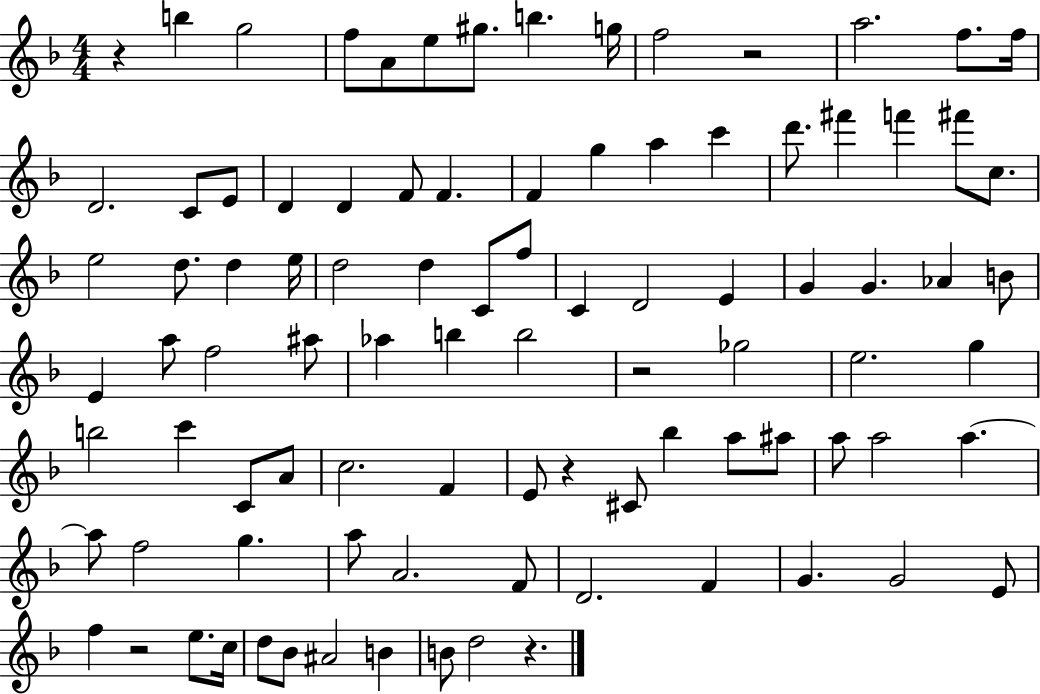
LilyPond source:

{
  \clef treble
  \numericTimeSignature
  \time 4/4
  \key f \major
  r4 b''4 g''2 | f''8 a'8 e''8 gis''8. b''4. g''16 | f''2 r2 | a''2. f''8. f''16 | \break d'2. c'8 e'8 | d'4 d'4 f'8 f'4. | f'4 g''4 a''4 c'''4 | d'''8. fis'''4 f'''4 fis'''8 c''8. | \break e''2 d''8. d''4 e''16 | d''2 d''4 c'8 f''8 | c'4 d'2 e'4 | g'4 g'4. aes'4 b'8 | \break e'4 a''8 f''2 ais''8 | aes''4 b''4 b''2 | r2 ges''2 | e''2. g''4 | \break b''2 c'''4 c'8 a'8 | c''2. f'4 | e'8 r4 cis'8 bes''4 a''8 ais''8 | a''8 a''2 a''4.~ | \break a''8 f''2 g''4. | a''8 a'2. f'8 | d'2. f'4 | g'4. g'2 e'8 | \break f''4 r2 e''8. c''16 | d''8 bes'8 ais'2 b'4 | b'8 d''2 r4. | \bar "|."
}